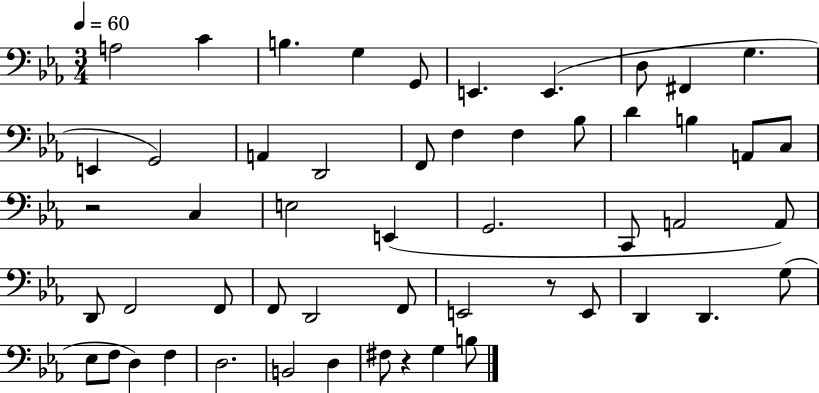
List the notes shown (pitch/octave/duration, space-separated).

A3/h C4/q B3/q. G3/q G2/e E2/q. E2/q. D3/e F#2/q G3/q. E2/q G2/h A2/q D2/h F2/e F3/q F3/q Bb3/e D4/q B3/q A2/e C3/e R/h C3/q E3/h E2/q G2/h. C2/e A2/h A2/e D2/e F2/h F2/e F2/e D2/h F2/e E2/h R/e E2/e D2/q D2/q. G3/e Eb3/e F3/e D3/q F3/q D3/h. B2/h D3/q F#3/e R/q G3/q B3/e